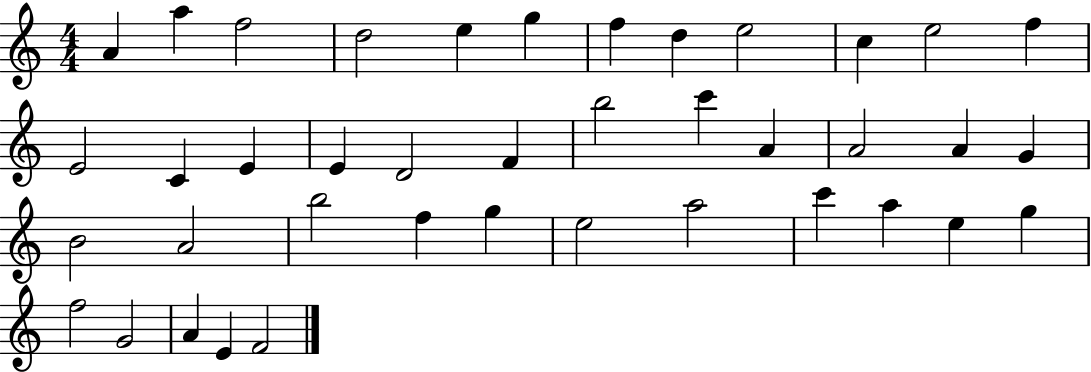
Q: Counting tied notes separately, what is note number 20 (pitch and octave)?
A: C6